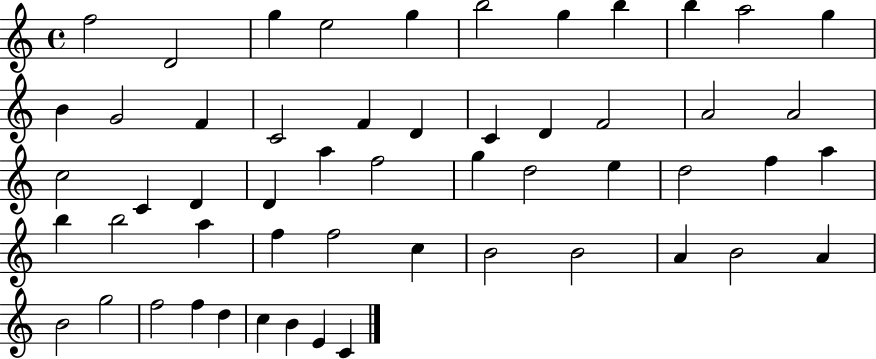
{
  \clef treble
  \time 4/4
  \defaultTimeSignature
  \key c \major
  f''2 d'2 | g''4 e''2 g''4 | b''2 g''4 b''4 | b''4 a''2 g''4 | \break b'4 g'2 f'4 | c'2 f'4 d'4 | c'4 d'4 f'2 | a'2 a'2 | \break c''2 c'4 d'4 | d'4 a''4 f''2 | g''4 d''2 e''4 | d''2 f''4 a''4 | \break b''4 b''2 a''4 | f''4 f''2 c''4 | b'2 b'2 | a'4 b'2 a'4 | \break b'2 g''2 | f''2 f''4 d''4 | c''4 b'4 e'4 c'4 | \bar "|."
}